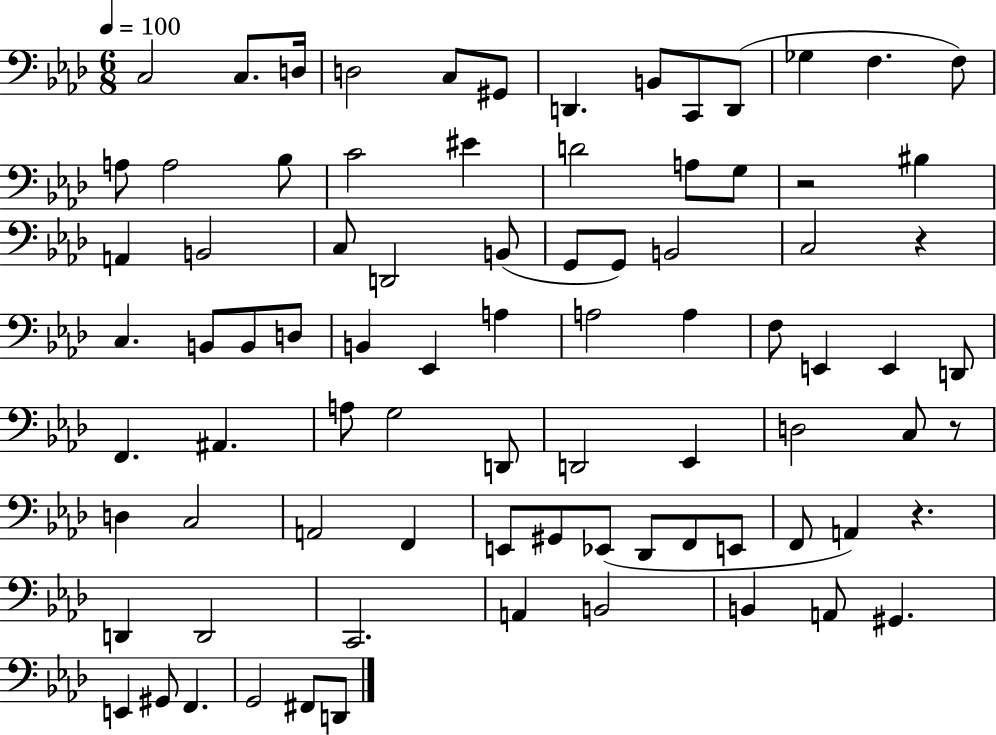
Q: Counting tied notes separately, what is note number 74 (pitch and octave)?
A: E2